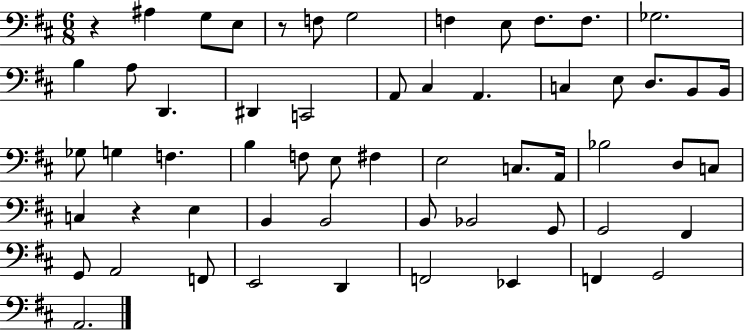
X:1
T:
M:6/8
L:1/8
K:D clef=bass
z2 ^A,2 G, E, | z =F, G,4 | =F,2 E, =F,3/2 =F,3/2 | _G,6 |
B,2 A, D,,3 | ^D,,2 =C,,4 | A,, C,2 A,,3 | =C,2 E, D,3/2 B,, B,,/2 |
_G, =G,2 =F,3 | B,2 =F, E, ^F,2 | E,4 =C,3/2 A,,/2 | _B,4 D, =C, |
=C,2 z2 E,2 | B,,2 B,,4 | B,, _B,,4 G,, | G,,4 F,,2 |
G,, A,,4 =F,, | E,,4 D,,2 | =F,,4 _E,,2 | =F,,2 G,,4 |
A,,6 |]